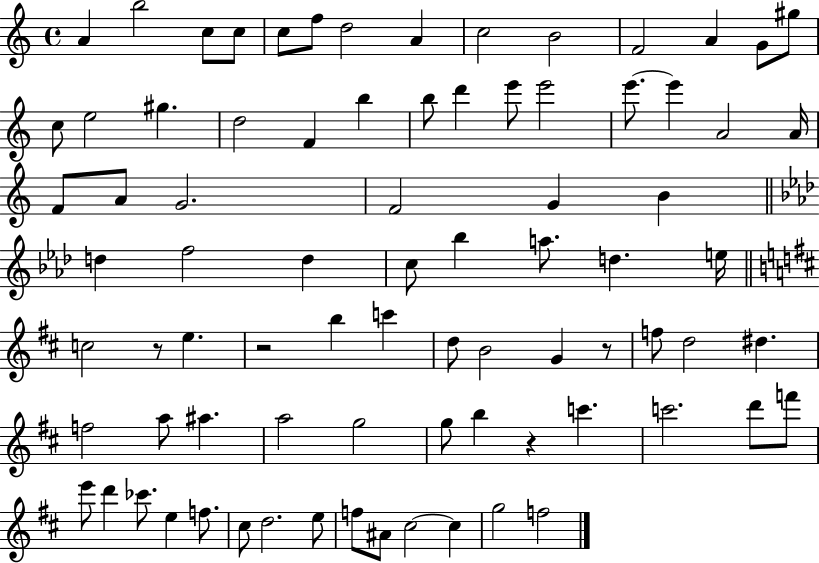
{
  \clef treble
  \time 4/4
  \defaultTimeSignature
  \key c \major
  a'4 b''2 c''8 c''8 | c''8 f''8 d''2 a'4 | c''2 b'2 | f'2 a'4 g'8 gis''8 | \break c''8 e''2 gis''4. | d''2 f'4 b''4 | b''8 d'''4 e'''8 e'''2 | e'''8.~ e'''4 a'2 a'16 | \break f'8 a'8 g'2. | f'2 g'4 b'4 | \bar "||" \break \key aes \major d''4 f''2 d''4 | c''8 bes''4 a''8. d''4. e''16 | \bar "||" \break \key b \minor c''2 r8 e''4. | r2 b''4 c'''4 | d''8 b'2 g'4 r8 | f''8 d''2 dis''4. | \break f''2 a''8 ais''4. | a''2 g''2 | g''8 b''4 r4 c'''4. | c'''2. d'''8 f'''8 | \break e'''8 d'''4 ces'''8. e''4 f''8. | cis''8 d''2. e''8 | f''8 ais'8 cis''2~ cis''4 | g''2 f''2 | \break \bar "|."
}